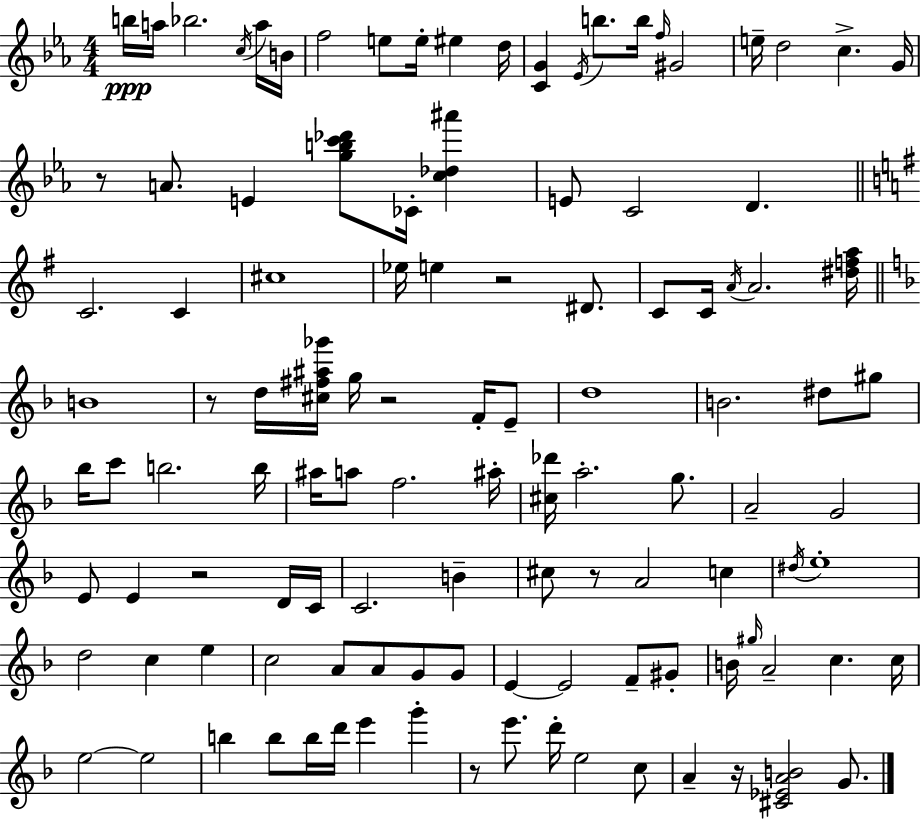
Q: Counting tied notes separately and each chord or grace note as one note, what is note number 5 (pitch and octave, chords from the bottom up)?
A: A5